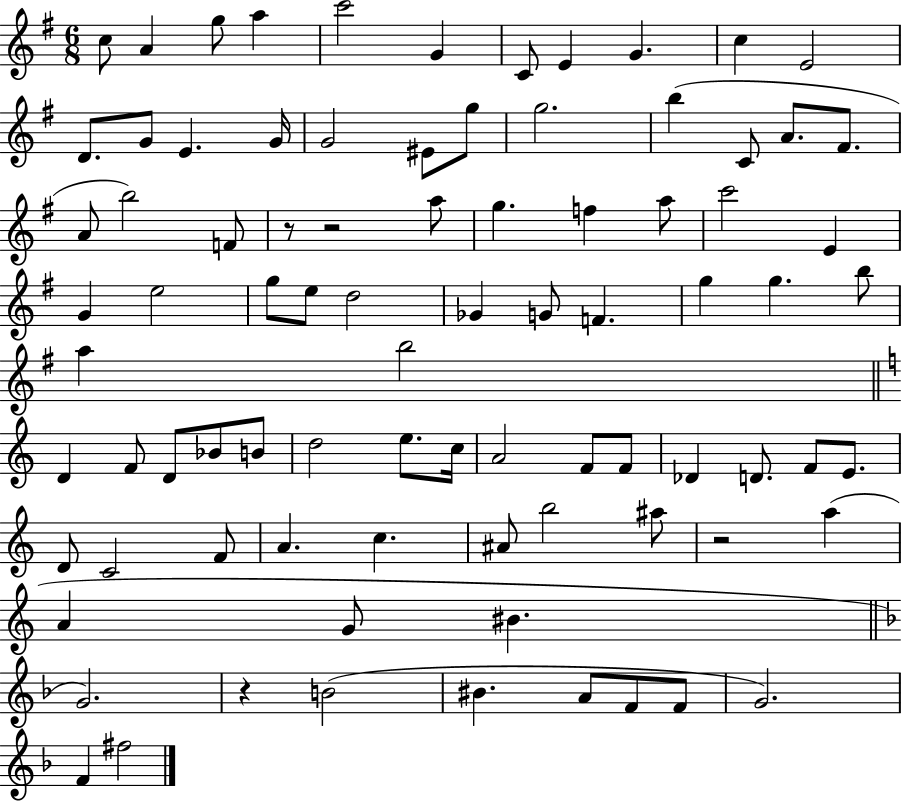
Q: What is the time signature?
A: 6/8